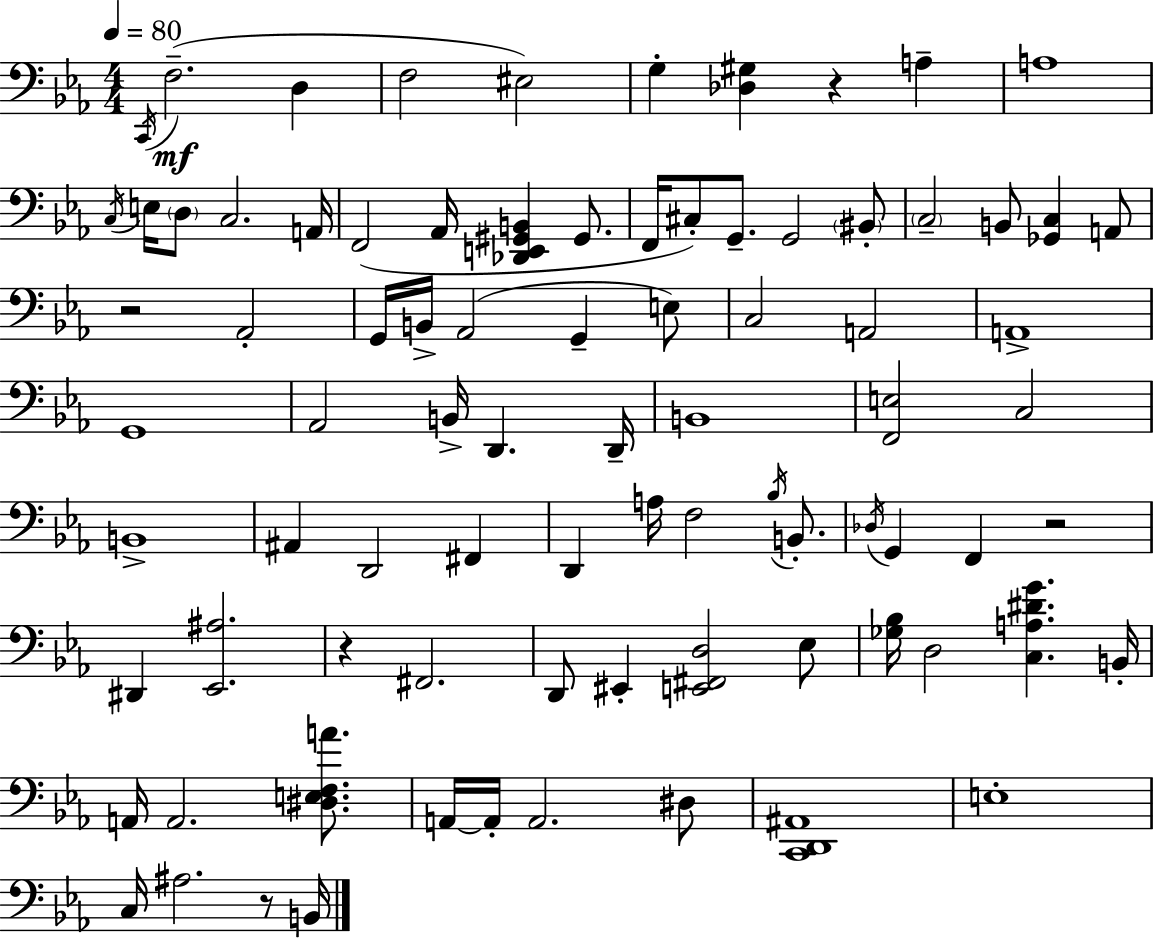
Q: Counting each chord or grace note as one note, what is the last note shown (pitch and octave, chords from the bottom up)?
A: B2